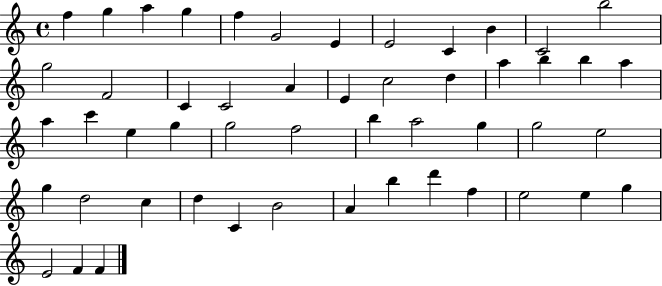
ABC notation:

X:1
T:
M:C
L:1/8
K:C
f2 g2 a2 g2 | f2 G4 E2 | E4 C2 B2 | C4 b4 |
g4 F4 | C2 C4 A2 | E2 c4 d2 | a2 b2 b2 a2 |
a2 c'2 e2 g2 | g4 f4 | b2 a4 g2 | g4 e4 |
g2 d4 c2 | d2 C2 B4 | A2 b2 d'2 f2 | e4 e2 g2 |
E4 F2 F2 |]